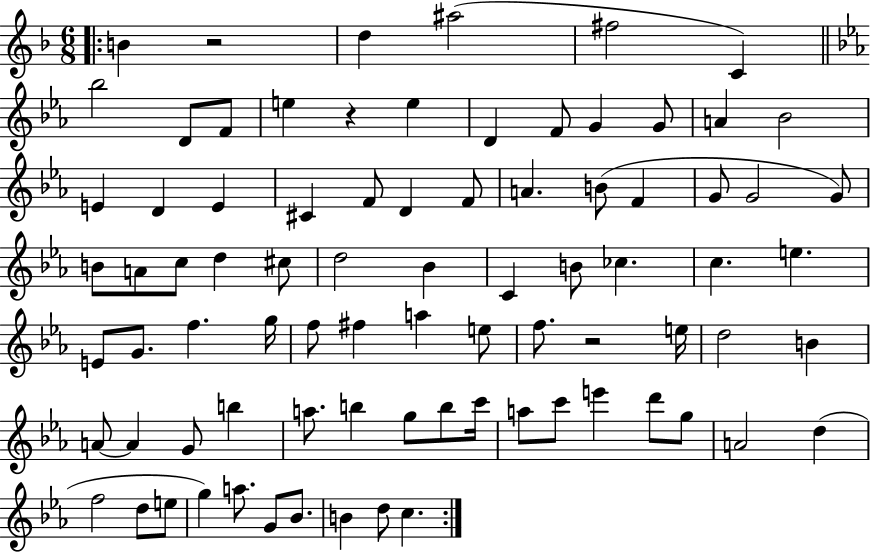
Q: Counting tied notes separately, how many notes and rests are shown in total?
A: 82